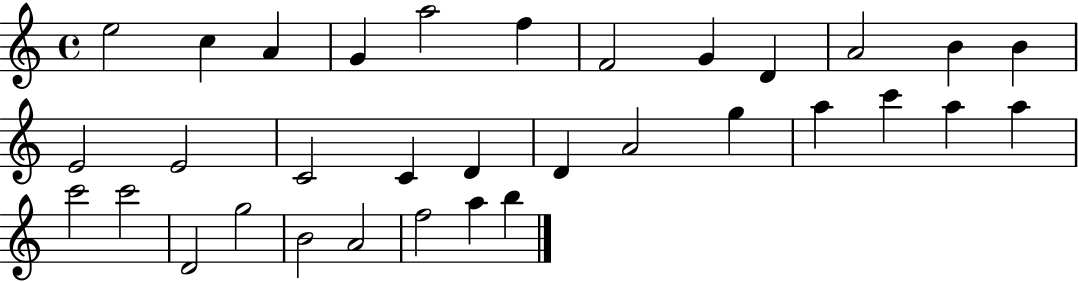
{
  \clef treble
  \time 4/4
  \defaultTimeSignature
  \key c \major
  e''2 c''4 a'4 | g'4 a''2 f''4 | f'2 g'4 d'4 | a'2 b'4 b'4 | \break e'2 e'2 | c'2 c'4 d'4 | d'4 a'2 g''4 | a''4 c'''4 a''4 a''4 | \break c'''2 c'''2 | d'2 g''2 | b'2 a'2 | f''2 a''4 b''4 | \break \bar "|."
}